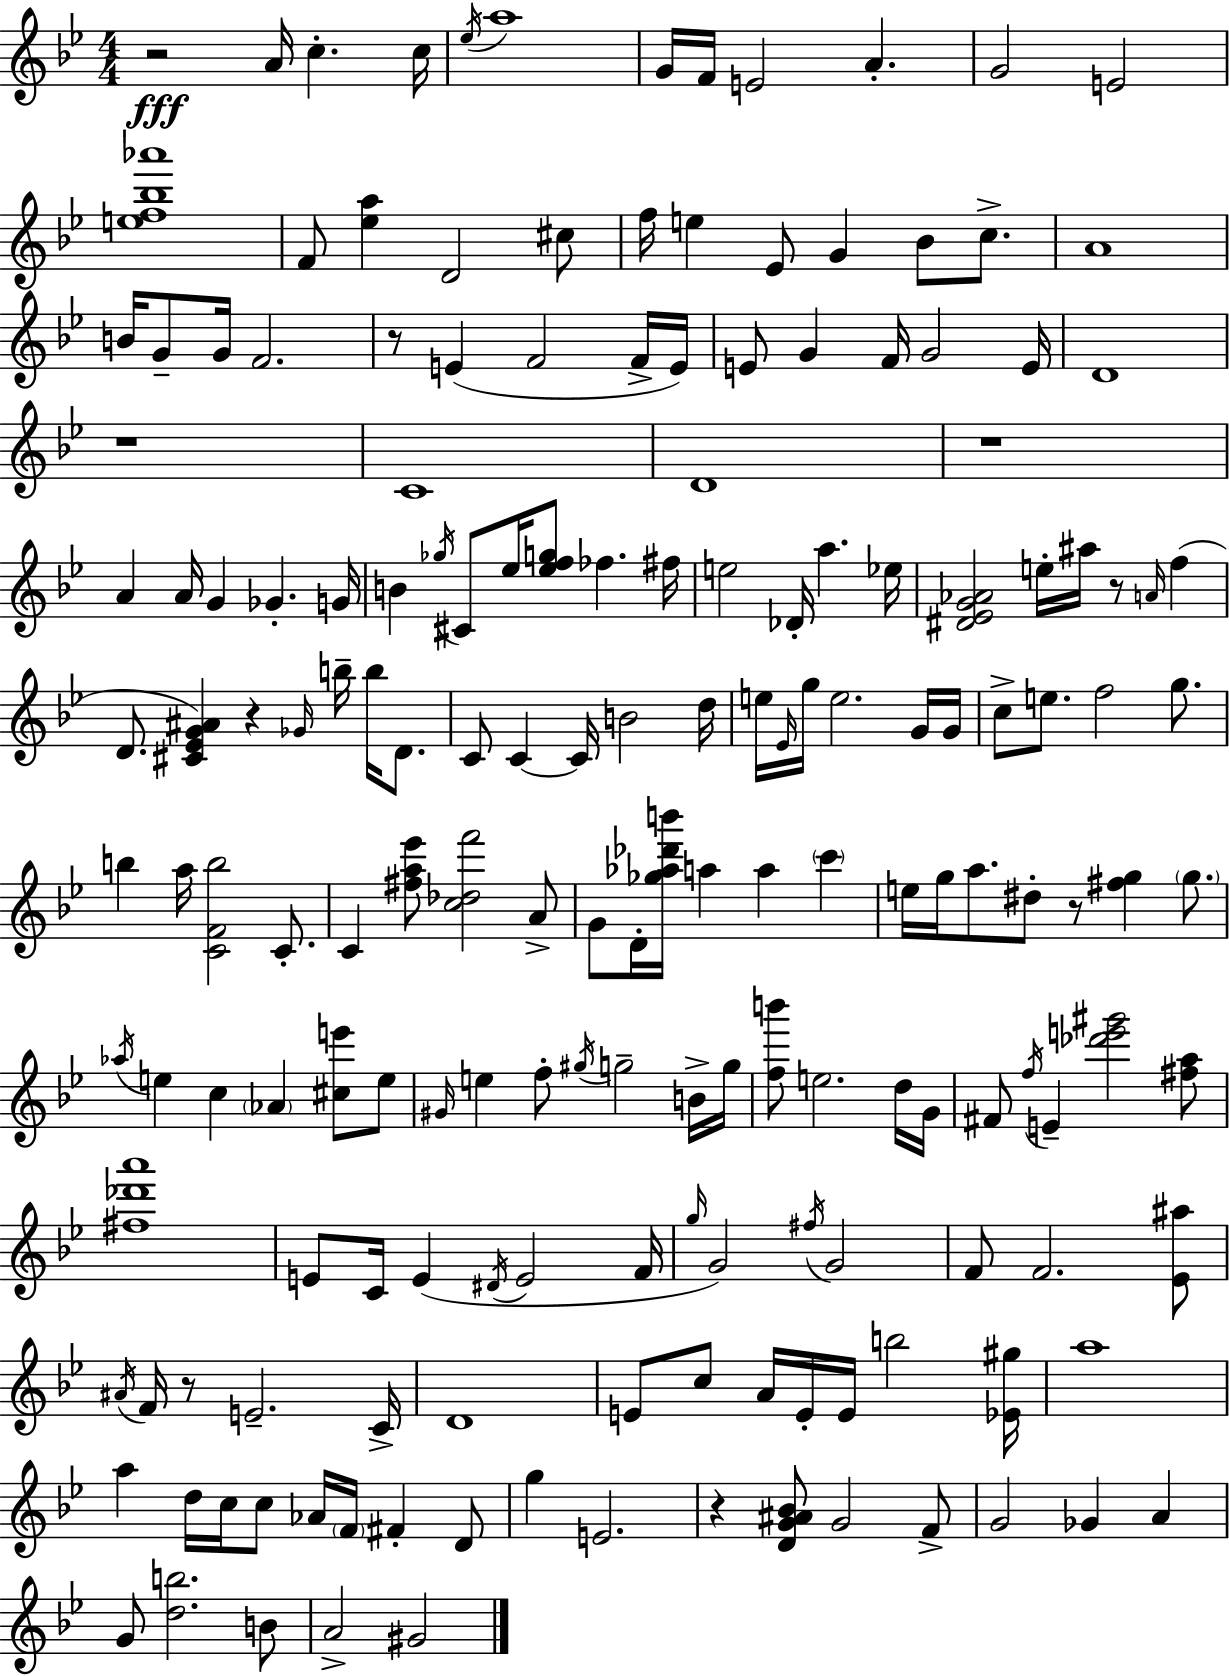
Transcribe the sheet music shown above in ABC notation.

X:1
T:
M:4/4
L:1/8
K:Gm
!fff!z4 A/2 .c3 c/2 | {/e/2} a8 | G/2 F/2 =E4 .A3 | G4 =E4 |
[=efb_a']8 | F [ea]2 D4 ^c | f/2 =e2 _E G2 B !accent!c3/2 | A8 |
=B/2 !tenuto!G G/2 F6 | z (=E2 F4 !accent!F/2 =E/2) | =E G2 F/2 G4 =E/2 | D8 |
z8 | C8 | D8 | z8 |
A2 A/2 G2 ._G3 =G/2 | =B2 {/_g/2} ^C e/2 [ef=g] _f3 ^f/2 | =e4 ._D/2 a3 _e/2 | [^DEG_A]4 .=e/2 ^a/2 z {=A/2} (f2 |
D3/2 [^CEG^A]2) z2 {_G/2} !tenuto!=b/2 =b/2 D3/2 | C C2- C/2 =B4 d/2 | =e/2 {_E/2} g/2 =e6 G/2 G/2 | !accent!c =e3/2 f4 g3/2 |
=b2 a/2 [CF=b]4 .C3/2 | C2 [^fae'] [c_d=f']4 !accent!A | G .D/2 [_g_a_d'=b']/2 =a2 =a2 c'2 | =e/2 g/2 a3/2 .^d z [^fg]2 g3/2 |
{/_a/2} =e2 c2 _A2 [^c=e'] =e | {^G/2} =e2 .f {/^g/2} !tenuto!=g4 !accent!=B/2 =g/2 | [f=b'] =e6 d/2 G/2 | ^F {/=f/2} !tenuto!=E2 [_d'=e'^g']4 [^fa] |
[^f_d'a']8 | =E C/2 (=E2 {/^D/2} =E4 F/2 | {g/2} G4) {/^f/2} G4 | F F6 [E^a] |
{/^A/2} F/2 z !tenuto!=E6 !accent!C/2 | D8 | =E c A/2 .=E/2 =E/2 =b4 [_E^g]/2 | a8 |
a2 d/2 c/2 c _A/2 F/2 .^F2 D | g2 =E6 | z2 [DG^AB] G4 !accent!F | G4 _G2 A2 |
G [d=b]6 =B | !accent!A4 ^G4 |]